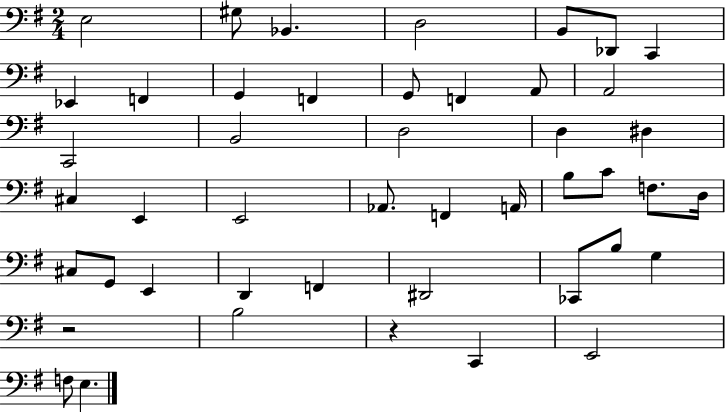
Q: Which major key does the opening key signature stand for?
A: G major